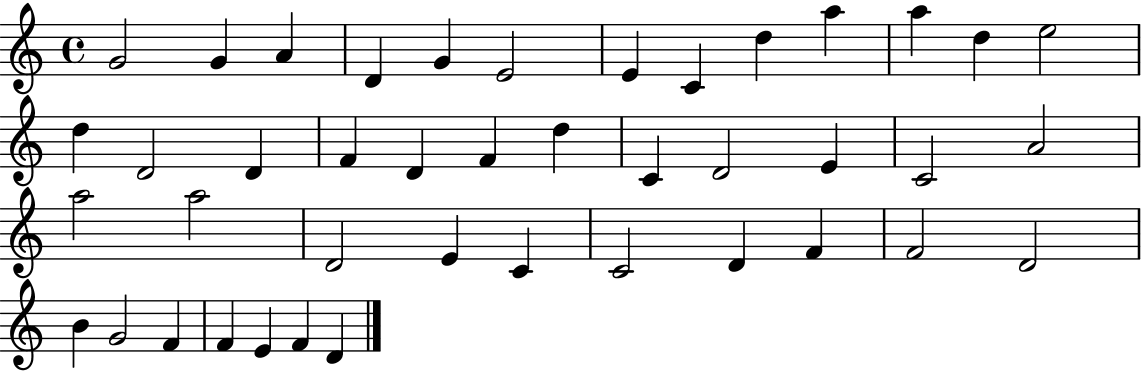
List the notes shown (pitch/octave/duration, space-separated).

G4/h G4/q A4/q D4/q G4/q E4/h E4/q C4/q D5/q A5/q A5/q D5/q E5/h D5/q D4/h D4/q F4/q D4/q F4/q D5/q C4/q D4/h E4/q C4/h A4/h A5/h A5/h D4/h E4/q C4/q C4/h D4/q F4/q F4/h D4/h B4/q G4/h F4/q F4/q E4/q F4/q D4/q